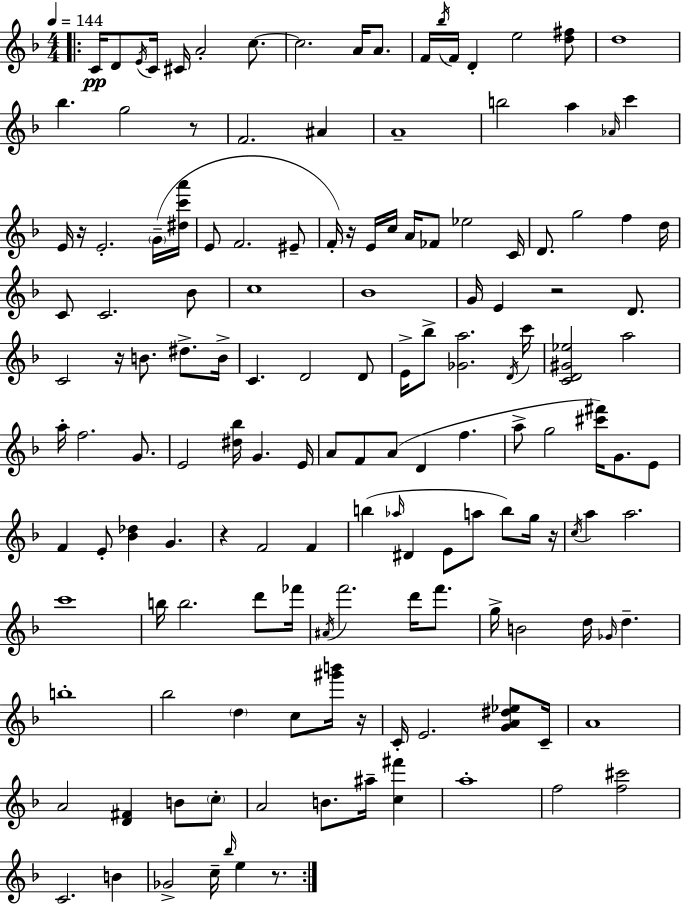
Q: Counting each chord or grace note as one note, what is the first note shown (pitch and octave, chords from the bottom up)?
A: C4